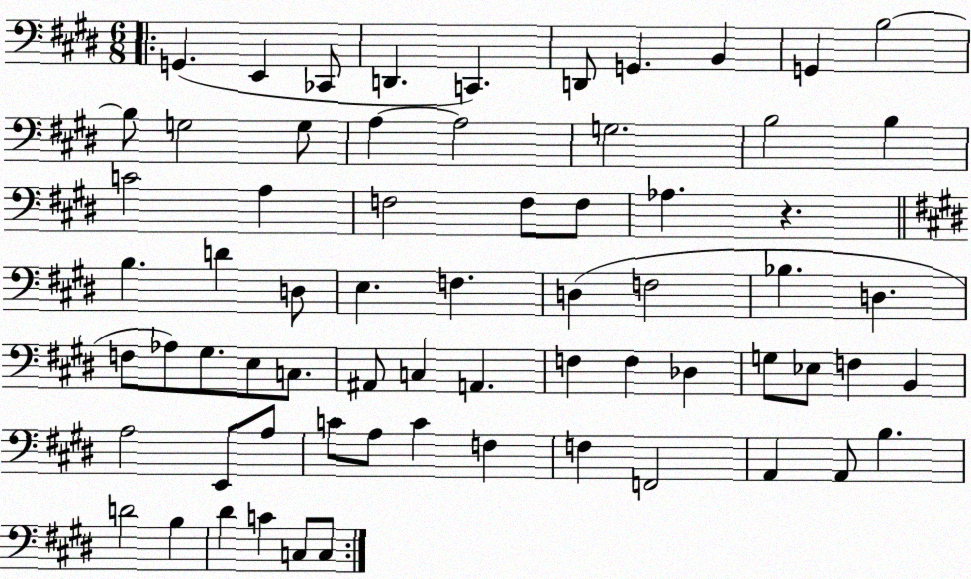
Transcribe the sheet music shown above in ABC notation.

X:1
T:
M:6/8
L:1/8
K:E clef=bass
|: (=G,,3 E,,2 _C,, | =D,,3 =C,,3) | =D,, =G,,3 B,,2 | =G,,2 B,4- |
B, =G,4 =G, | A,2- A,4 | =G,6 | B,4 B,2 |
=C4 A,2 | =F,4 =F, =F, | _A,3 z3 ||
K:E clef=bass
B,3 =D2 =D, | E,3 =F,3 | (=D,2 =F,4 | _B,3 =D,3 |
=F, _A,) G,3/2 E, =C,3/2 | ^A,, =C,2 =A,,3 | =F,2 =F,2 _D,2 | =G, _E, =F,2 B,,2 |
A,4 E,, A, | =C A, =C2 =F,2 | =F,2 =F,,4 | A,,2 A,, B,3 |
=D4 B,2 | D2 =C2 =C, =C, :|